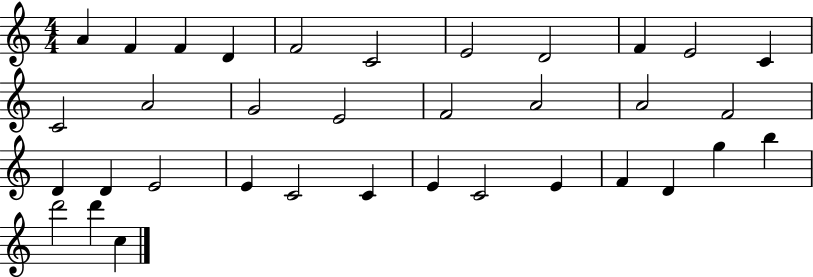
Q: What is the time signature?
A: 4/4